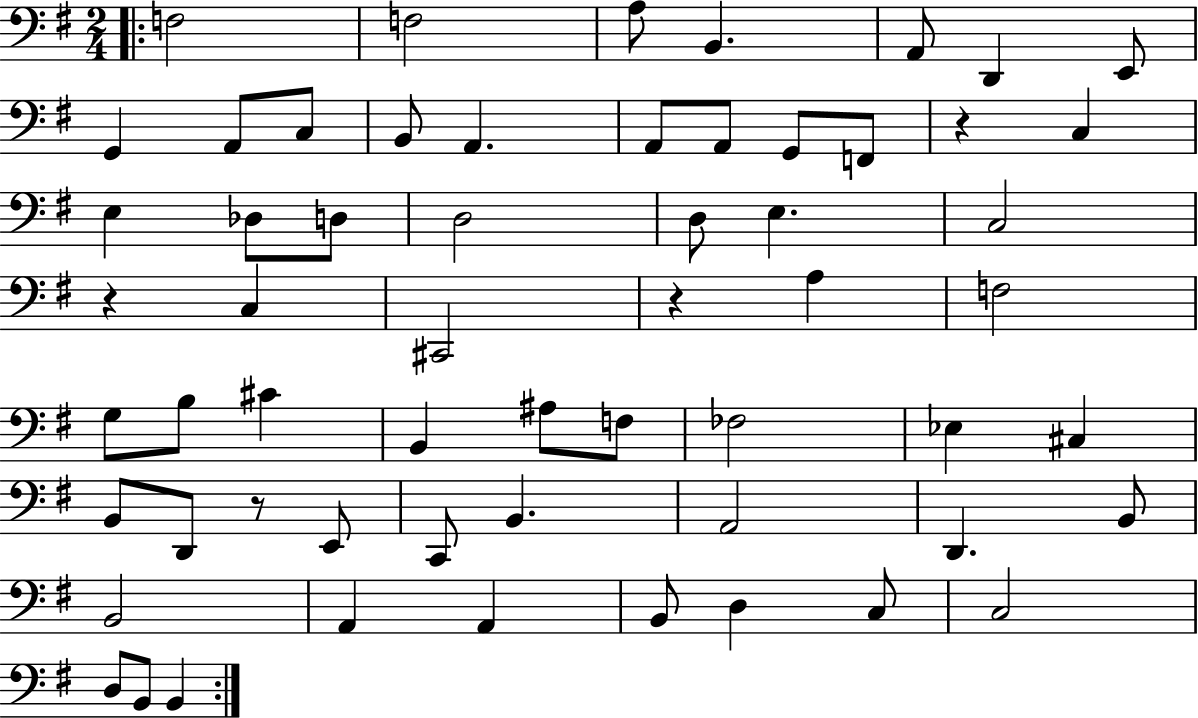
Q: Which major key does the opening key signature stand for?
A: G major